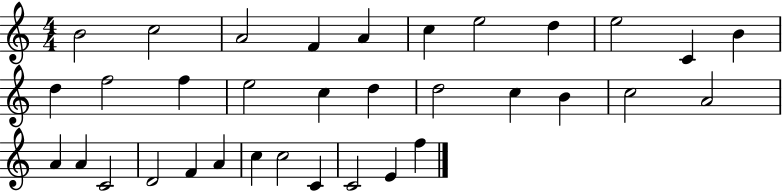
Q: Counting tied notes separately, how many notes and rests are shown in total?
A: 34